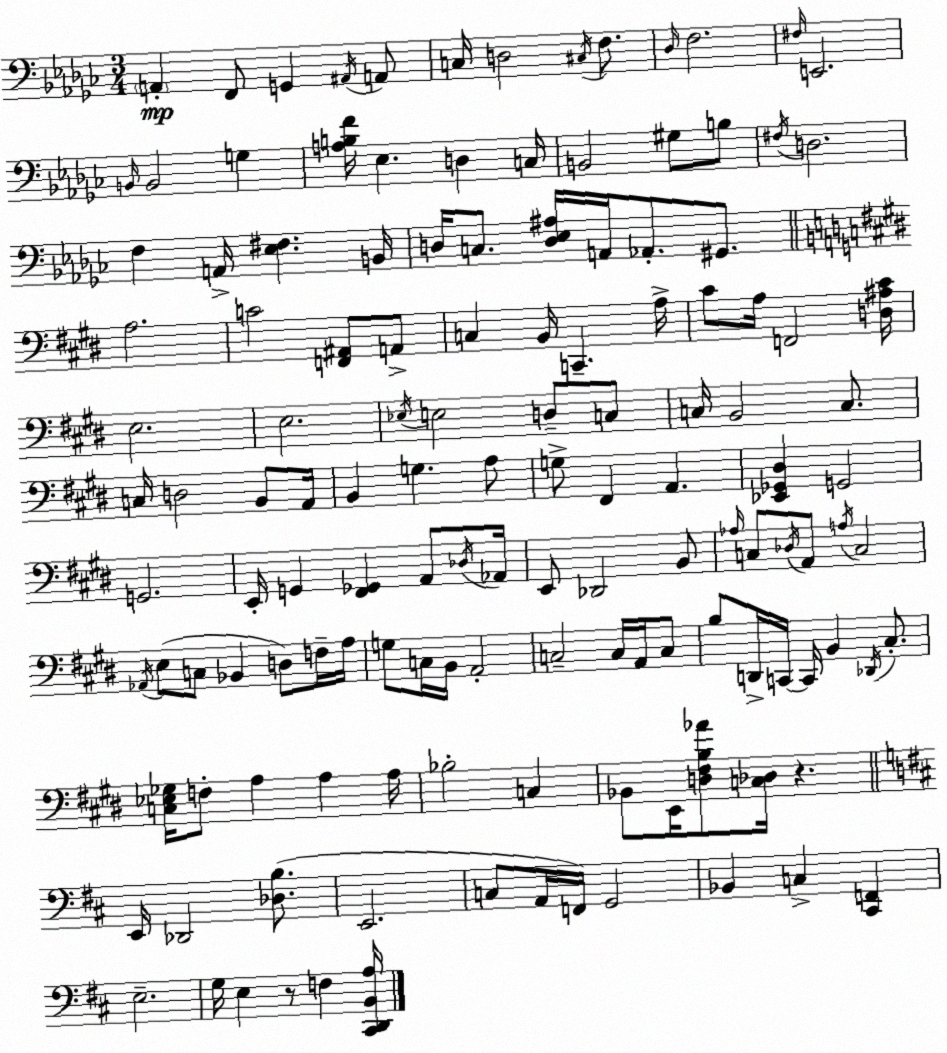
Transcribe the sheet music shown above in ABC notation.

X:1
T:
M:3/4
L:1/8
K:Ebm clef=bass
!mp!.=A,,2 F,, =G,,2 {/^A,,/2} =A,, | =C,/2 =D,4 {/^C,/2} F,3/2 | {D,/2} F,6 | {^F,/2} =E,,6 |
{=B,,/2} =B,,4 =G,2 | [=A,=B,F]/2 E,3 =D,2 =C,/2 | =B,,4 ^G, =B, | {/^F,/2} =D,6 |
F,2 !accent!=A,,/2 [E,^F,]3 =B,,/2 | =D,/2 =C,3/2 [=D,E,^A,]/2 =A,,/2 ._A,,3/2 ^G,,3/2 ||
K:E clef=bass
A,6 | =C4 [=F,,^A,,] !accent!=A,, | =C,2 B,,/2 !tenuto!=C,,3 !accent!A,/2 | C A,/2 =F,,4 [=D,^A,C]/2 |
E,6 | E,6 | {/_E,/2} =E,4 !tenuto!=D, =C, | =C,/2 B,,4 =C,3/2 |
=C,/2 =D,4 B,, A,,/2 | B,,2 =G,3 A, | !accent!=G, F,,2 A,,3 | [_E,,_G,,D,]2 =G,,4 |
=G,,6 | .E,,/2 =G,,2 [F,,_G,,]2 A,, {/_D,/2} _A,,/2 | E,, _D,,4 B,, | {_A,/2} =C, {/_D,/2} =A,, {/=A,/2} =C,4 |
{/_A,,/2} (E, =C, _B,,2 =D,) !tenuto!=F,/2 =A,/2 | =G, =C,/2 B,,/2 .A,,4 | !tenuto!=C,4 =C,/2 A,,/2 =C, | B, !accent!=D,,/2 =C,,/2- =C,,/2 B,,2 {/_D,,/2} .^C,3/2 |
[=C,_E,_G,]/2 .=F, A,2 A,2 A,/2 | ._B,4 =C,2 | _B,, E,,/2 [=D,F,=B,_A] [=C,_D,]/2 z3 ||
K:D clef=bass
E,,/2 _D,,4 ([_D,B,]3/2 | E,,6 | =C, A,,/2 =F,,/2) G,,4 | _B,,2 !accent!=C,2 [^C,,=F,,]2 |
!tenuto!E,6 | G,/2 E,2 z =F,2 [C,,D,,B,,A,]/2 |]